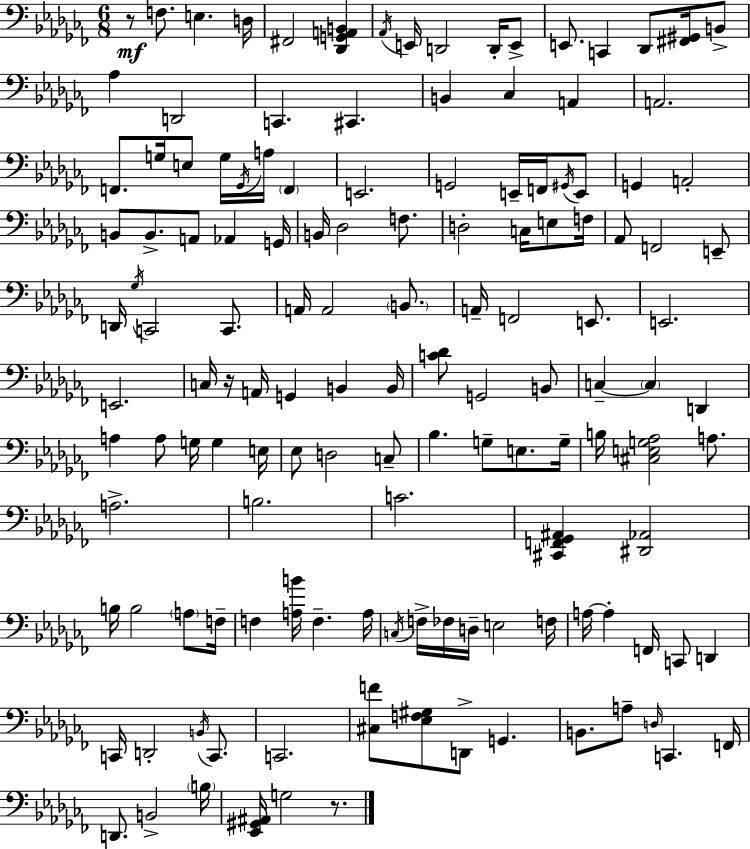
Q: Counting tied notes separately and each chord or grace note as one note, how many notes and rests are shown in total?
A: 137